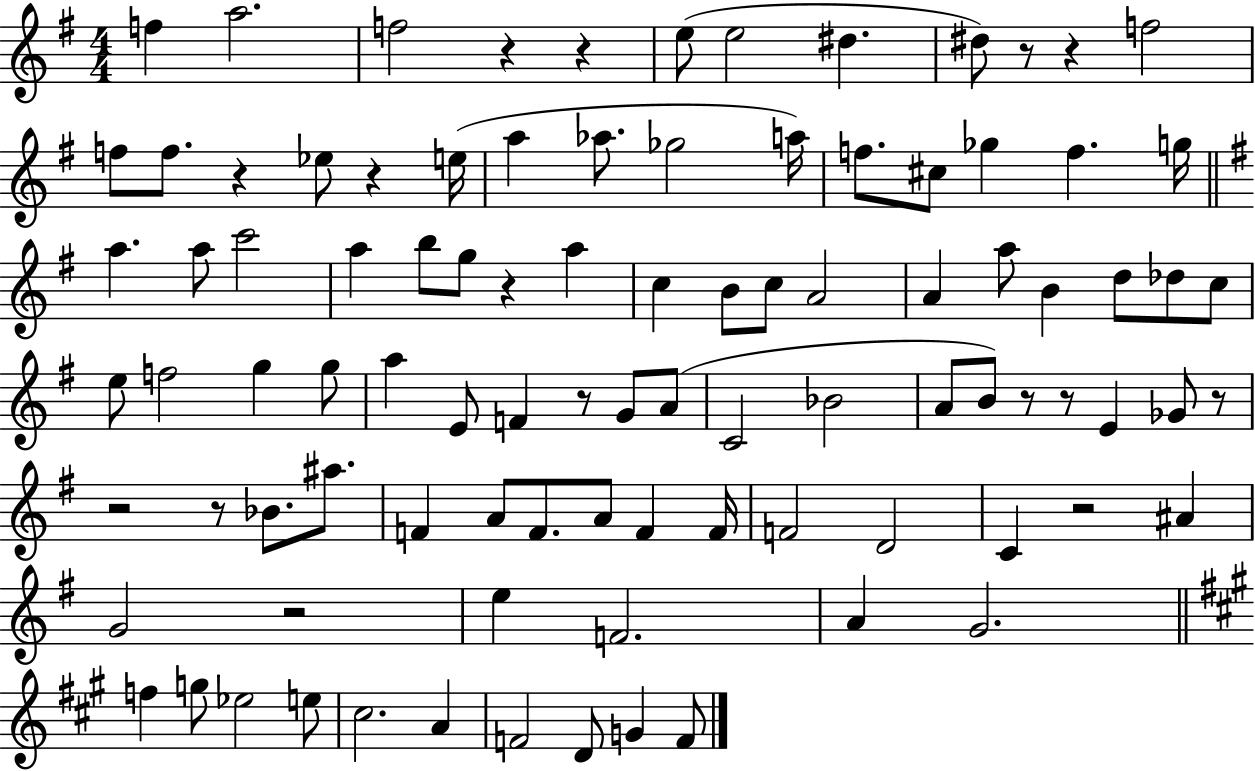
X:1
T:
M:4/4
L:1/8
K:G
=f2 a6 | =f4 z2 z2 | (e e4 ^d3 | ^d) z z2 =f4 |
=f =f3/2 z2 _e z2 (=e/2 | a2 _a3/2 _g4 =a/2) | =f3/2 ^c _g2 =f3 =g/2 ||
K:G
a3 a c'4 | a2 b g z2 a2 | c2 B c A4 | A2 a B2 d _d c |
e =f4 g2 g | a2 E =F2 z G (A | C4 _B4 | A B) z z E2 _G z |
z4 z _B3/2 ^a3/2 | =F2 A =F3/2 A =F2 =F/2 | =F4 D4 | C2 z4 ^A2 |
G4 z4 | e2 =F6 | A2 G6 ||
K:A
=f2 =g _e4 =e | c6 A2 | =F4 D =G2 =F |]